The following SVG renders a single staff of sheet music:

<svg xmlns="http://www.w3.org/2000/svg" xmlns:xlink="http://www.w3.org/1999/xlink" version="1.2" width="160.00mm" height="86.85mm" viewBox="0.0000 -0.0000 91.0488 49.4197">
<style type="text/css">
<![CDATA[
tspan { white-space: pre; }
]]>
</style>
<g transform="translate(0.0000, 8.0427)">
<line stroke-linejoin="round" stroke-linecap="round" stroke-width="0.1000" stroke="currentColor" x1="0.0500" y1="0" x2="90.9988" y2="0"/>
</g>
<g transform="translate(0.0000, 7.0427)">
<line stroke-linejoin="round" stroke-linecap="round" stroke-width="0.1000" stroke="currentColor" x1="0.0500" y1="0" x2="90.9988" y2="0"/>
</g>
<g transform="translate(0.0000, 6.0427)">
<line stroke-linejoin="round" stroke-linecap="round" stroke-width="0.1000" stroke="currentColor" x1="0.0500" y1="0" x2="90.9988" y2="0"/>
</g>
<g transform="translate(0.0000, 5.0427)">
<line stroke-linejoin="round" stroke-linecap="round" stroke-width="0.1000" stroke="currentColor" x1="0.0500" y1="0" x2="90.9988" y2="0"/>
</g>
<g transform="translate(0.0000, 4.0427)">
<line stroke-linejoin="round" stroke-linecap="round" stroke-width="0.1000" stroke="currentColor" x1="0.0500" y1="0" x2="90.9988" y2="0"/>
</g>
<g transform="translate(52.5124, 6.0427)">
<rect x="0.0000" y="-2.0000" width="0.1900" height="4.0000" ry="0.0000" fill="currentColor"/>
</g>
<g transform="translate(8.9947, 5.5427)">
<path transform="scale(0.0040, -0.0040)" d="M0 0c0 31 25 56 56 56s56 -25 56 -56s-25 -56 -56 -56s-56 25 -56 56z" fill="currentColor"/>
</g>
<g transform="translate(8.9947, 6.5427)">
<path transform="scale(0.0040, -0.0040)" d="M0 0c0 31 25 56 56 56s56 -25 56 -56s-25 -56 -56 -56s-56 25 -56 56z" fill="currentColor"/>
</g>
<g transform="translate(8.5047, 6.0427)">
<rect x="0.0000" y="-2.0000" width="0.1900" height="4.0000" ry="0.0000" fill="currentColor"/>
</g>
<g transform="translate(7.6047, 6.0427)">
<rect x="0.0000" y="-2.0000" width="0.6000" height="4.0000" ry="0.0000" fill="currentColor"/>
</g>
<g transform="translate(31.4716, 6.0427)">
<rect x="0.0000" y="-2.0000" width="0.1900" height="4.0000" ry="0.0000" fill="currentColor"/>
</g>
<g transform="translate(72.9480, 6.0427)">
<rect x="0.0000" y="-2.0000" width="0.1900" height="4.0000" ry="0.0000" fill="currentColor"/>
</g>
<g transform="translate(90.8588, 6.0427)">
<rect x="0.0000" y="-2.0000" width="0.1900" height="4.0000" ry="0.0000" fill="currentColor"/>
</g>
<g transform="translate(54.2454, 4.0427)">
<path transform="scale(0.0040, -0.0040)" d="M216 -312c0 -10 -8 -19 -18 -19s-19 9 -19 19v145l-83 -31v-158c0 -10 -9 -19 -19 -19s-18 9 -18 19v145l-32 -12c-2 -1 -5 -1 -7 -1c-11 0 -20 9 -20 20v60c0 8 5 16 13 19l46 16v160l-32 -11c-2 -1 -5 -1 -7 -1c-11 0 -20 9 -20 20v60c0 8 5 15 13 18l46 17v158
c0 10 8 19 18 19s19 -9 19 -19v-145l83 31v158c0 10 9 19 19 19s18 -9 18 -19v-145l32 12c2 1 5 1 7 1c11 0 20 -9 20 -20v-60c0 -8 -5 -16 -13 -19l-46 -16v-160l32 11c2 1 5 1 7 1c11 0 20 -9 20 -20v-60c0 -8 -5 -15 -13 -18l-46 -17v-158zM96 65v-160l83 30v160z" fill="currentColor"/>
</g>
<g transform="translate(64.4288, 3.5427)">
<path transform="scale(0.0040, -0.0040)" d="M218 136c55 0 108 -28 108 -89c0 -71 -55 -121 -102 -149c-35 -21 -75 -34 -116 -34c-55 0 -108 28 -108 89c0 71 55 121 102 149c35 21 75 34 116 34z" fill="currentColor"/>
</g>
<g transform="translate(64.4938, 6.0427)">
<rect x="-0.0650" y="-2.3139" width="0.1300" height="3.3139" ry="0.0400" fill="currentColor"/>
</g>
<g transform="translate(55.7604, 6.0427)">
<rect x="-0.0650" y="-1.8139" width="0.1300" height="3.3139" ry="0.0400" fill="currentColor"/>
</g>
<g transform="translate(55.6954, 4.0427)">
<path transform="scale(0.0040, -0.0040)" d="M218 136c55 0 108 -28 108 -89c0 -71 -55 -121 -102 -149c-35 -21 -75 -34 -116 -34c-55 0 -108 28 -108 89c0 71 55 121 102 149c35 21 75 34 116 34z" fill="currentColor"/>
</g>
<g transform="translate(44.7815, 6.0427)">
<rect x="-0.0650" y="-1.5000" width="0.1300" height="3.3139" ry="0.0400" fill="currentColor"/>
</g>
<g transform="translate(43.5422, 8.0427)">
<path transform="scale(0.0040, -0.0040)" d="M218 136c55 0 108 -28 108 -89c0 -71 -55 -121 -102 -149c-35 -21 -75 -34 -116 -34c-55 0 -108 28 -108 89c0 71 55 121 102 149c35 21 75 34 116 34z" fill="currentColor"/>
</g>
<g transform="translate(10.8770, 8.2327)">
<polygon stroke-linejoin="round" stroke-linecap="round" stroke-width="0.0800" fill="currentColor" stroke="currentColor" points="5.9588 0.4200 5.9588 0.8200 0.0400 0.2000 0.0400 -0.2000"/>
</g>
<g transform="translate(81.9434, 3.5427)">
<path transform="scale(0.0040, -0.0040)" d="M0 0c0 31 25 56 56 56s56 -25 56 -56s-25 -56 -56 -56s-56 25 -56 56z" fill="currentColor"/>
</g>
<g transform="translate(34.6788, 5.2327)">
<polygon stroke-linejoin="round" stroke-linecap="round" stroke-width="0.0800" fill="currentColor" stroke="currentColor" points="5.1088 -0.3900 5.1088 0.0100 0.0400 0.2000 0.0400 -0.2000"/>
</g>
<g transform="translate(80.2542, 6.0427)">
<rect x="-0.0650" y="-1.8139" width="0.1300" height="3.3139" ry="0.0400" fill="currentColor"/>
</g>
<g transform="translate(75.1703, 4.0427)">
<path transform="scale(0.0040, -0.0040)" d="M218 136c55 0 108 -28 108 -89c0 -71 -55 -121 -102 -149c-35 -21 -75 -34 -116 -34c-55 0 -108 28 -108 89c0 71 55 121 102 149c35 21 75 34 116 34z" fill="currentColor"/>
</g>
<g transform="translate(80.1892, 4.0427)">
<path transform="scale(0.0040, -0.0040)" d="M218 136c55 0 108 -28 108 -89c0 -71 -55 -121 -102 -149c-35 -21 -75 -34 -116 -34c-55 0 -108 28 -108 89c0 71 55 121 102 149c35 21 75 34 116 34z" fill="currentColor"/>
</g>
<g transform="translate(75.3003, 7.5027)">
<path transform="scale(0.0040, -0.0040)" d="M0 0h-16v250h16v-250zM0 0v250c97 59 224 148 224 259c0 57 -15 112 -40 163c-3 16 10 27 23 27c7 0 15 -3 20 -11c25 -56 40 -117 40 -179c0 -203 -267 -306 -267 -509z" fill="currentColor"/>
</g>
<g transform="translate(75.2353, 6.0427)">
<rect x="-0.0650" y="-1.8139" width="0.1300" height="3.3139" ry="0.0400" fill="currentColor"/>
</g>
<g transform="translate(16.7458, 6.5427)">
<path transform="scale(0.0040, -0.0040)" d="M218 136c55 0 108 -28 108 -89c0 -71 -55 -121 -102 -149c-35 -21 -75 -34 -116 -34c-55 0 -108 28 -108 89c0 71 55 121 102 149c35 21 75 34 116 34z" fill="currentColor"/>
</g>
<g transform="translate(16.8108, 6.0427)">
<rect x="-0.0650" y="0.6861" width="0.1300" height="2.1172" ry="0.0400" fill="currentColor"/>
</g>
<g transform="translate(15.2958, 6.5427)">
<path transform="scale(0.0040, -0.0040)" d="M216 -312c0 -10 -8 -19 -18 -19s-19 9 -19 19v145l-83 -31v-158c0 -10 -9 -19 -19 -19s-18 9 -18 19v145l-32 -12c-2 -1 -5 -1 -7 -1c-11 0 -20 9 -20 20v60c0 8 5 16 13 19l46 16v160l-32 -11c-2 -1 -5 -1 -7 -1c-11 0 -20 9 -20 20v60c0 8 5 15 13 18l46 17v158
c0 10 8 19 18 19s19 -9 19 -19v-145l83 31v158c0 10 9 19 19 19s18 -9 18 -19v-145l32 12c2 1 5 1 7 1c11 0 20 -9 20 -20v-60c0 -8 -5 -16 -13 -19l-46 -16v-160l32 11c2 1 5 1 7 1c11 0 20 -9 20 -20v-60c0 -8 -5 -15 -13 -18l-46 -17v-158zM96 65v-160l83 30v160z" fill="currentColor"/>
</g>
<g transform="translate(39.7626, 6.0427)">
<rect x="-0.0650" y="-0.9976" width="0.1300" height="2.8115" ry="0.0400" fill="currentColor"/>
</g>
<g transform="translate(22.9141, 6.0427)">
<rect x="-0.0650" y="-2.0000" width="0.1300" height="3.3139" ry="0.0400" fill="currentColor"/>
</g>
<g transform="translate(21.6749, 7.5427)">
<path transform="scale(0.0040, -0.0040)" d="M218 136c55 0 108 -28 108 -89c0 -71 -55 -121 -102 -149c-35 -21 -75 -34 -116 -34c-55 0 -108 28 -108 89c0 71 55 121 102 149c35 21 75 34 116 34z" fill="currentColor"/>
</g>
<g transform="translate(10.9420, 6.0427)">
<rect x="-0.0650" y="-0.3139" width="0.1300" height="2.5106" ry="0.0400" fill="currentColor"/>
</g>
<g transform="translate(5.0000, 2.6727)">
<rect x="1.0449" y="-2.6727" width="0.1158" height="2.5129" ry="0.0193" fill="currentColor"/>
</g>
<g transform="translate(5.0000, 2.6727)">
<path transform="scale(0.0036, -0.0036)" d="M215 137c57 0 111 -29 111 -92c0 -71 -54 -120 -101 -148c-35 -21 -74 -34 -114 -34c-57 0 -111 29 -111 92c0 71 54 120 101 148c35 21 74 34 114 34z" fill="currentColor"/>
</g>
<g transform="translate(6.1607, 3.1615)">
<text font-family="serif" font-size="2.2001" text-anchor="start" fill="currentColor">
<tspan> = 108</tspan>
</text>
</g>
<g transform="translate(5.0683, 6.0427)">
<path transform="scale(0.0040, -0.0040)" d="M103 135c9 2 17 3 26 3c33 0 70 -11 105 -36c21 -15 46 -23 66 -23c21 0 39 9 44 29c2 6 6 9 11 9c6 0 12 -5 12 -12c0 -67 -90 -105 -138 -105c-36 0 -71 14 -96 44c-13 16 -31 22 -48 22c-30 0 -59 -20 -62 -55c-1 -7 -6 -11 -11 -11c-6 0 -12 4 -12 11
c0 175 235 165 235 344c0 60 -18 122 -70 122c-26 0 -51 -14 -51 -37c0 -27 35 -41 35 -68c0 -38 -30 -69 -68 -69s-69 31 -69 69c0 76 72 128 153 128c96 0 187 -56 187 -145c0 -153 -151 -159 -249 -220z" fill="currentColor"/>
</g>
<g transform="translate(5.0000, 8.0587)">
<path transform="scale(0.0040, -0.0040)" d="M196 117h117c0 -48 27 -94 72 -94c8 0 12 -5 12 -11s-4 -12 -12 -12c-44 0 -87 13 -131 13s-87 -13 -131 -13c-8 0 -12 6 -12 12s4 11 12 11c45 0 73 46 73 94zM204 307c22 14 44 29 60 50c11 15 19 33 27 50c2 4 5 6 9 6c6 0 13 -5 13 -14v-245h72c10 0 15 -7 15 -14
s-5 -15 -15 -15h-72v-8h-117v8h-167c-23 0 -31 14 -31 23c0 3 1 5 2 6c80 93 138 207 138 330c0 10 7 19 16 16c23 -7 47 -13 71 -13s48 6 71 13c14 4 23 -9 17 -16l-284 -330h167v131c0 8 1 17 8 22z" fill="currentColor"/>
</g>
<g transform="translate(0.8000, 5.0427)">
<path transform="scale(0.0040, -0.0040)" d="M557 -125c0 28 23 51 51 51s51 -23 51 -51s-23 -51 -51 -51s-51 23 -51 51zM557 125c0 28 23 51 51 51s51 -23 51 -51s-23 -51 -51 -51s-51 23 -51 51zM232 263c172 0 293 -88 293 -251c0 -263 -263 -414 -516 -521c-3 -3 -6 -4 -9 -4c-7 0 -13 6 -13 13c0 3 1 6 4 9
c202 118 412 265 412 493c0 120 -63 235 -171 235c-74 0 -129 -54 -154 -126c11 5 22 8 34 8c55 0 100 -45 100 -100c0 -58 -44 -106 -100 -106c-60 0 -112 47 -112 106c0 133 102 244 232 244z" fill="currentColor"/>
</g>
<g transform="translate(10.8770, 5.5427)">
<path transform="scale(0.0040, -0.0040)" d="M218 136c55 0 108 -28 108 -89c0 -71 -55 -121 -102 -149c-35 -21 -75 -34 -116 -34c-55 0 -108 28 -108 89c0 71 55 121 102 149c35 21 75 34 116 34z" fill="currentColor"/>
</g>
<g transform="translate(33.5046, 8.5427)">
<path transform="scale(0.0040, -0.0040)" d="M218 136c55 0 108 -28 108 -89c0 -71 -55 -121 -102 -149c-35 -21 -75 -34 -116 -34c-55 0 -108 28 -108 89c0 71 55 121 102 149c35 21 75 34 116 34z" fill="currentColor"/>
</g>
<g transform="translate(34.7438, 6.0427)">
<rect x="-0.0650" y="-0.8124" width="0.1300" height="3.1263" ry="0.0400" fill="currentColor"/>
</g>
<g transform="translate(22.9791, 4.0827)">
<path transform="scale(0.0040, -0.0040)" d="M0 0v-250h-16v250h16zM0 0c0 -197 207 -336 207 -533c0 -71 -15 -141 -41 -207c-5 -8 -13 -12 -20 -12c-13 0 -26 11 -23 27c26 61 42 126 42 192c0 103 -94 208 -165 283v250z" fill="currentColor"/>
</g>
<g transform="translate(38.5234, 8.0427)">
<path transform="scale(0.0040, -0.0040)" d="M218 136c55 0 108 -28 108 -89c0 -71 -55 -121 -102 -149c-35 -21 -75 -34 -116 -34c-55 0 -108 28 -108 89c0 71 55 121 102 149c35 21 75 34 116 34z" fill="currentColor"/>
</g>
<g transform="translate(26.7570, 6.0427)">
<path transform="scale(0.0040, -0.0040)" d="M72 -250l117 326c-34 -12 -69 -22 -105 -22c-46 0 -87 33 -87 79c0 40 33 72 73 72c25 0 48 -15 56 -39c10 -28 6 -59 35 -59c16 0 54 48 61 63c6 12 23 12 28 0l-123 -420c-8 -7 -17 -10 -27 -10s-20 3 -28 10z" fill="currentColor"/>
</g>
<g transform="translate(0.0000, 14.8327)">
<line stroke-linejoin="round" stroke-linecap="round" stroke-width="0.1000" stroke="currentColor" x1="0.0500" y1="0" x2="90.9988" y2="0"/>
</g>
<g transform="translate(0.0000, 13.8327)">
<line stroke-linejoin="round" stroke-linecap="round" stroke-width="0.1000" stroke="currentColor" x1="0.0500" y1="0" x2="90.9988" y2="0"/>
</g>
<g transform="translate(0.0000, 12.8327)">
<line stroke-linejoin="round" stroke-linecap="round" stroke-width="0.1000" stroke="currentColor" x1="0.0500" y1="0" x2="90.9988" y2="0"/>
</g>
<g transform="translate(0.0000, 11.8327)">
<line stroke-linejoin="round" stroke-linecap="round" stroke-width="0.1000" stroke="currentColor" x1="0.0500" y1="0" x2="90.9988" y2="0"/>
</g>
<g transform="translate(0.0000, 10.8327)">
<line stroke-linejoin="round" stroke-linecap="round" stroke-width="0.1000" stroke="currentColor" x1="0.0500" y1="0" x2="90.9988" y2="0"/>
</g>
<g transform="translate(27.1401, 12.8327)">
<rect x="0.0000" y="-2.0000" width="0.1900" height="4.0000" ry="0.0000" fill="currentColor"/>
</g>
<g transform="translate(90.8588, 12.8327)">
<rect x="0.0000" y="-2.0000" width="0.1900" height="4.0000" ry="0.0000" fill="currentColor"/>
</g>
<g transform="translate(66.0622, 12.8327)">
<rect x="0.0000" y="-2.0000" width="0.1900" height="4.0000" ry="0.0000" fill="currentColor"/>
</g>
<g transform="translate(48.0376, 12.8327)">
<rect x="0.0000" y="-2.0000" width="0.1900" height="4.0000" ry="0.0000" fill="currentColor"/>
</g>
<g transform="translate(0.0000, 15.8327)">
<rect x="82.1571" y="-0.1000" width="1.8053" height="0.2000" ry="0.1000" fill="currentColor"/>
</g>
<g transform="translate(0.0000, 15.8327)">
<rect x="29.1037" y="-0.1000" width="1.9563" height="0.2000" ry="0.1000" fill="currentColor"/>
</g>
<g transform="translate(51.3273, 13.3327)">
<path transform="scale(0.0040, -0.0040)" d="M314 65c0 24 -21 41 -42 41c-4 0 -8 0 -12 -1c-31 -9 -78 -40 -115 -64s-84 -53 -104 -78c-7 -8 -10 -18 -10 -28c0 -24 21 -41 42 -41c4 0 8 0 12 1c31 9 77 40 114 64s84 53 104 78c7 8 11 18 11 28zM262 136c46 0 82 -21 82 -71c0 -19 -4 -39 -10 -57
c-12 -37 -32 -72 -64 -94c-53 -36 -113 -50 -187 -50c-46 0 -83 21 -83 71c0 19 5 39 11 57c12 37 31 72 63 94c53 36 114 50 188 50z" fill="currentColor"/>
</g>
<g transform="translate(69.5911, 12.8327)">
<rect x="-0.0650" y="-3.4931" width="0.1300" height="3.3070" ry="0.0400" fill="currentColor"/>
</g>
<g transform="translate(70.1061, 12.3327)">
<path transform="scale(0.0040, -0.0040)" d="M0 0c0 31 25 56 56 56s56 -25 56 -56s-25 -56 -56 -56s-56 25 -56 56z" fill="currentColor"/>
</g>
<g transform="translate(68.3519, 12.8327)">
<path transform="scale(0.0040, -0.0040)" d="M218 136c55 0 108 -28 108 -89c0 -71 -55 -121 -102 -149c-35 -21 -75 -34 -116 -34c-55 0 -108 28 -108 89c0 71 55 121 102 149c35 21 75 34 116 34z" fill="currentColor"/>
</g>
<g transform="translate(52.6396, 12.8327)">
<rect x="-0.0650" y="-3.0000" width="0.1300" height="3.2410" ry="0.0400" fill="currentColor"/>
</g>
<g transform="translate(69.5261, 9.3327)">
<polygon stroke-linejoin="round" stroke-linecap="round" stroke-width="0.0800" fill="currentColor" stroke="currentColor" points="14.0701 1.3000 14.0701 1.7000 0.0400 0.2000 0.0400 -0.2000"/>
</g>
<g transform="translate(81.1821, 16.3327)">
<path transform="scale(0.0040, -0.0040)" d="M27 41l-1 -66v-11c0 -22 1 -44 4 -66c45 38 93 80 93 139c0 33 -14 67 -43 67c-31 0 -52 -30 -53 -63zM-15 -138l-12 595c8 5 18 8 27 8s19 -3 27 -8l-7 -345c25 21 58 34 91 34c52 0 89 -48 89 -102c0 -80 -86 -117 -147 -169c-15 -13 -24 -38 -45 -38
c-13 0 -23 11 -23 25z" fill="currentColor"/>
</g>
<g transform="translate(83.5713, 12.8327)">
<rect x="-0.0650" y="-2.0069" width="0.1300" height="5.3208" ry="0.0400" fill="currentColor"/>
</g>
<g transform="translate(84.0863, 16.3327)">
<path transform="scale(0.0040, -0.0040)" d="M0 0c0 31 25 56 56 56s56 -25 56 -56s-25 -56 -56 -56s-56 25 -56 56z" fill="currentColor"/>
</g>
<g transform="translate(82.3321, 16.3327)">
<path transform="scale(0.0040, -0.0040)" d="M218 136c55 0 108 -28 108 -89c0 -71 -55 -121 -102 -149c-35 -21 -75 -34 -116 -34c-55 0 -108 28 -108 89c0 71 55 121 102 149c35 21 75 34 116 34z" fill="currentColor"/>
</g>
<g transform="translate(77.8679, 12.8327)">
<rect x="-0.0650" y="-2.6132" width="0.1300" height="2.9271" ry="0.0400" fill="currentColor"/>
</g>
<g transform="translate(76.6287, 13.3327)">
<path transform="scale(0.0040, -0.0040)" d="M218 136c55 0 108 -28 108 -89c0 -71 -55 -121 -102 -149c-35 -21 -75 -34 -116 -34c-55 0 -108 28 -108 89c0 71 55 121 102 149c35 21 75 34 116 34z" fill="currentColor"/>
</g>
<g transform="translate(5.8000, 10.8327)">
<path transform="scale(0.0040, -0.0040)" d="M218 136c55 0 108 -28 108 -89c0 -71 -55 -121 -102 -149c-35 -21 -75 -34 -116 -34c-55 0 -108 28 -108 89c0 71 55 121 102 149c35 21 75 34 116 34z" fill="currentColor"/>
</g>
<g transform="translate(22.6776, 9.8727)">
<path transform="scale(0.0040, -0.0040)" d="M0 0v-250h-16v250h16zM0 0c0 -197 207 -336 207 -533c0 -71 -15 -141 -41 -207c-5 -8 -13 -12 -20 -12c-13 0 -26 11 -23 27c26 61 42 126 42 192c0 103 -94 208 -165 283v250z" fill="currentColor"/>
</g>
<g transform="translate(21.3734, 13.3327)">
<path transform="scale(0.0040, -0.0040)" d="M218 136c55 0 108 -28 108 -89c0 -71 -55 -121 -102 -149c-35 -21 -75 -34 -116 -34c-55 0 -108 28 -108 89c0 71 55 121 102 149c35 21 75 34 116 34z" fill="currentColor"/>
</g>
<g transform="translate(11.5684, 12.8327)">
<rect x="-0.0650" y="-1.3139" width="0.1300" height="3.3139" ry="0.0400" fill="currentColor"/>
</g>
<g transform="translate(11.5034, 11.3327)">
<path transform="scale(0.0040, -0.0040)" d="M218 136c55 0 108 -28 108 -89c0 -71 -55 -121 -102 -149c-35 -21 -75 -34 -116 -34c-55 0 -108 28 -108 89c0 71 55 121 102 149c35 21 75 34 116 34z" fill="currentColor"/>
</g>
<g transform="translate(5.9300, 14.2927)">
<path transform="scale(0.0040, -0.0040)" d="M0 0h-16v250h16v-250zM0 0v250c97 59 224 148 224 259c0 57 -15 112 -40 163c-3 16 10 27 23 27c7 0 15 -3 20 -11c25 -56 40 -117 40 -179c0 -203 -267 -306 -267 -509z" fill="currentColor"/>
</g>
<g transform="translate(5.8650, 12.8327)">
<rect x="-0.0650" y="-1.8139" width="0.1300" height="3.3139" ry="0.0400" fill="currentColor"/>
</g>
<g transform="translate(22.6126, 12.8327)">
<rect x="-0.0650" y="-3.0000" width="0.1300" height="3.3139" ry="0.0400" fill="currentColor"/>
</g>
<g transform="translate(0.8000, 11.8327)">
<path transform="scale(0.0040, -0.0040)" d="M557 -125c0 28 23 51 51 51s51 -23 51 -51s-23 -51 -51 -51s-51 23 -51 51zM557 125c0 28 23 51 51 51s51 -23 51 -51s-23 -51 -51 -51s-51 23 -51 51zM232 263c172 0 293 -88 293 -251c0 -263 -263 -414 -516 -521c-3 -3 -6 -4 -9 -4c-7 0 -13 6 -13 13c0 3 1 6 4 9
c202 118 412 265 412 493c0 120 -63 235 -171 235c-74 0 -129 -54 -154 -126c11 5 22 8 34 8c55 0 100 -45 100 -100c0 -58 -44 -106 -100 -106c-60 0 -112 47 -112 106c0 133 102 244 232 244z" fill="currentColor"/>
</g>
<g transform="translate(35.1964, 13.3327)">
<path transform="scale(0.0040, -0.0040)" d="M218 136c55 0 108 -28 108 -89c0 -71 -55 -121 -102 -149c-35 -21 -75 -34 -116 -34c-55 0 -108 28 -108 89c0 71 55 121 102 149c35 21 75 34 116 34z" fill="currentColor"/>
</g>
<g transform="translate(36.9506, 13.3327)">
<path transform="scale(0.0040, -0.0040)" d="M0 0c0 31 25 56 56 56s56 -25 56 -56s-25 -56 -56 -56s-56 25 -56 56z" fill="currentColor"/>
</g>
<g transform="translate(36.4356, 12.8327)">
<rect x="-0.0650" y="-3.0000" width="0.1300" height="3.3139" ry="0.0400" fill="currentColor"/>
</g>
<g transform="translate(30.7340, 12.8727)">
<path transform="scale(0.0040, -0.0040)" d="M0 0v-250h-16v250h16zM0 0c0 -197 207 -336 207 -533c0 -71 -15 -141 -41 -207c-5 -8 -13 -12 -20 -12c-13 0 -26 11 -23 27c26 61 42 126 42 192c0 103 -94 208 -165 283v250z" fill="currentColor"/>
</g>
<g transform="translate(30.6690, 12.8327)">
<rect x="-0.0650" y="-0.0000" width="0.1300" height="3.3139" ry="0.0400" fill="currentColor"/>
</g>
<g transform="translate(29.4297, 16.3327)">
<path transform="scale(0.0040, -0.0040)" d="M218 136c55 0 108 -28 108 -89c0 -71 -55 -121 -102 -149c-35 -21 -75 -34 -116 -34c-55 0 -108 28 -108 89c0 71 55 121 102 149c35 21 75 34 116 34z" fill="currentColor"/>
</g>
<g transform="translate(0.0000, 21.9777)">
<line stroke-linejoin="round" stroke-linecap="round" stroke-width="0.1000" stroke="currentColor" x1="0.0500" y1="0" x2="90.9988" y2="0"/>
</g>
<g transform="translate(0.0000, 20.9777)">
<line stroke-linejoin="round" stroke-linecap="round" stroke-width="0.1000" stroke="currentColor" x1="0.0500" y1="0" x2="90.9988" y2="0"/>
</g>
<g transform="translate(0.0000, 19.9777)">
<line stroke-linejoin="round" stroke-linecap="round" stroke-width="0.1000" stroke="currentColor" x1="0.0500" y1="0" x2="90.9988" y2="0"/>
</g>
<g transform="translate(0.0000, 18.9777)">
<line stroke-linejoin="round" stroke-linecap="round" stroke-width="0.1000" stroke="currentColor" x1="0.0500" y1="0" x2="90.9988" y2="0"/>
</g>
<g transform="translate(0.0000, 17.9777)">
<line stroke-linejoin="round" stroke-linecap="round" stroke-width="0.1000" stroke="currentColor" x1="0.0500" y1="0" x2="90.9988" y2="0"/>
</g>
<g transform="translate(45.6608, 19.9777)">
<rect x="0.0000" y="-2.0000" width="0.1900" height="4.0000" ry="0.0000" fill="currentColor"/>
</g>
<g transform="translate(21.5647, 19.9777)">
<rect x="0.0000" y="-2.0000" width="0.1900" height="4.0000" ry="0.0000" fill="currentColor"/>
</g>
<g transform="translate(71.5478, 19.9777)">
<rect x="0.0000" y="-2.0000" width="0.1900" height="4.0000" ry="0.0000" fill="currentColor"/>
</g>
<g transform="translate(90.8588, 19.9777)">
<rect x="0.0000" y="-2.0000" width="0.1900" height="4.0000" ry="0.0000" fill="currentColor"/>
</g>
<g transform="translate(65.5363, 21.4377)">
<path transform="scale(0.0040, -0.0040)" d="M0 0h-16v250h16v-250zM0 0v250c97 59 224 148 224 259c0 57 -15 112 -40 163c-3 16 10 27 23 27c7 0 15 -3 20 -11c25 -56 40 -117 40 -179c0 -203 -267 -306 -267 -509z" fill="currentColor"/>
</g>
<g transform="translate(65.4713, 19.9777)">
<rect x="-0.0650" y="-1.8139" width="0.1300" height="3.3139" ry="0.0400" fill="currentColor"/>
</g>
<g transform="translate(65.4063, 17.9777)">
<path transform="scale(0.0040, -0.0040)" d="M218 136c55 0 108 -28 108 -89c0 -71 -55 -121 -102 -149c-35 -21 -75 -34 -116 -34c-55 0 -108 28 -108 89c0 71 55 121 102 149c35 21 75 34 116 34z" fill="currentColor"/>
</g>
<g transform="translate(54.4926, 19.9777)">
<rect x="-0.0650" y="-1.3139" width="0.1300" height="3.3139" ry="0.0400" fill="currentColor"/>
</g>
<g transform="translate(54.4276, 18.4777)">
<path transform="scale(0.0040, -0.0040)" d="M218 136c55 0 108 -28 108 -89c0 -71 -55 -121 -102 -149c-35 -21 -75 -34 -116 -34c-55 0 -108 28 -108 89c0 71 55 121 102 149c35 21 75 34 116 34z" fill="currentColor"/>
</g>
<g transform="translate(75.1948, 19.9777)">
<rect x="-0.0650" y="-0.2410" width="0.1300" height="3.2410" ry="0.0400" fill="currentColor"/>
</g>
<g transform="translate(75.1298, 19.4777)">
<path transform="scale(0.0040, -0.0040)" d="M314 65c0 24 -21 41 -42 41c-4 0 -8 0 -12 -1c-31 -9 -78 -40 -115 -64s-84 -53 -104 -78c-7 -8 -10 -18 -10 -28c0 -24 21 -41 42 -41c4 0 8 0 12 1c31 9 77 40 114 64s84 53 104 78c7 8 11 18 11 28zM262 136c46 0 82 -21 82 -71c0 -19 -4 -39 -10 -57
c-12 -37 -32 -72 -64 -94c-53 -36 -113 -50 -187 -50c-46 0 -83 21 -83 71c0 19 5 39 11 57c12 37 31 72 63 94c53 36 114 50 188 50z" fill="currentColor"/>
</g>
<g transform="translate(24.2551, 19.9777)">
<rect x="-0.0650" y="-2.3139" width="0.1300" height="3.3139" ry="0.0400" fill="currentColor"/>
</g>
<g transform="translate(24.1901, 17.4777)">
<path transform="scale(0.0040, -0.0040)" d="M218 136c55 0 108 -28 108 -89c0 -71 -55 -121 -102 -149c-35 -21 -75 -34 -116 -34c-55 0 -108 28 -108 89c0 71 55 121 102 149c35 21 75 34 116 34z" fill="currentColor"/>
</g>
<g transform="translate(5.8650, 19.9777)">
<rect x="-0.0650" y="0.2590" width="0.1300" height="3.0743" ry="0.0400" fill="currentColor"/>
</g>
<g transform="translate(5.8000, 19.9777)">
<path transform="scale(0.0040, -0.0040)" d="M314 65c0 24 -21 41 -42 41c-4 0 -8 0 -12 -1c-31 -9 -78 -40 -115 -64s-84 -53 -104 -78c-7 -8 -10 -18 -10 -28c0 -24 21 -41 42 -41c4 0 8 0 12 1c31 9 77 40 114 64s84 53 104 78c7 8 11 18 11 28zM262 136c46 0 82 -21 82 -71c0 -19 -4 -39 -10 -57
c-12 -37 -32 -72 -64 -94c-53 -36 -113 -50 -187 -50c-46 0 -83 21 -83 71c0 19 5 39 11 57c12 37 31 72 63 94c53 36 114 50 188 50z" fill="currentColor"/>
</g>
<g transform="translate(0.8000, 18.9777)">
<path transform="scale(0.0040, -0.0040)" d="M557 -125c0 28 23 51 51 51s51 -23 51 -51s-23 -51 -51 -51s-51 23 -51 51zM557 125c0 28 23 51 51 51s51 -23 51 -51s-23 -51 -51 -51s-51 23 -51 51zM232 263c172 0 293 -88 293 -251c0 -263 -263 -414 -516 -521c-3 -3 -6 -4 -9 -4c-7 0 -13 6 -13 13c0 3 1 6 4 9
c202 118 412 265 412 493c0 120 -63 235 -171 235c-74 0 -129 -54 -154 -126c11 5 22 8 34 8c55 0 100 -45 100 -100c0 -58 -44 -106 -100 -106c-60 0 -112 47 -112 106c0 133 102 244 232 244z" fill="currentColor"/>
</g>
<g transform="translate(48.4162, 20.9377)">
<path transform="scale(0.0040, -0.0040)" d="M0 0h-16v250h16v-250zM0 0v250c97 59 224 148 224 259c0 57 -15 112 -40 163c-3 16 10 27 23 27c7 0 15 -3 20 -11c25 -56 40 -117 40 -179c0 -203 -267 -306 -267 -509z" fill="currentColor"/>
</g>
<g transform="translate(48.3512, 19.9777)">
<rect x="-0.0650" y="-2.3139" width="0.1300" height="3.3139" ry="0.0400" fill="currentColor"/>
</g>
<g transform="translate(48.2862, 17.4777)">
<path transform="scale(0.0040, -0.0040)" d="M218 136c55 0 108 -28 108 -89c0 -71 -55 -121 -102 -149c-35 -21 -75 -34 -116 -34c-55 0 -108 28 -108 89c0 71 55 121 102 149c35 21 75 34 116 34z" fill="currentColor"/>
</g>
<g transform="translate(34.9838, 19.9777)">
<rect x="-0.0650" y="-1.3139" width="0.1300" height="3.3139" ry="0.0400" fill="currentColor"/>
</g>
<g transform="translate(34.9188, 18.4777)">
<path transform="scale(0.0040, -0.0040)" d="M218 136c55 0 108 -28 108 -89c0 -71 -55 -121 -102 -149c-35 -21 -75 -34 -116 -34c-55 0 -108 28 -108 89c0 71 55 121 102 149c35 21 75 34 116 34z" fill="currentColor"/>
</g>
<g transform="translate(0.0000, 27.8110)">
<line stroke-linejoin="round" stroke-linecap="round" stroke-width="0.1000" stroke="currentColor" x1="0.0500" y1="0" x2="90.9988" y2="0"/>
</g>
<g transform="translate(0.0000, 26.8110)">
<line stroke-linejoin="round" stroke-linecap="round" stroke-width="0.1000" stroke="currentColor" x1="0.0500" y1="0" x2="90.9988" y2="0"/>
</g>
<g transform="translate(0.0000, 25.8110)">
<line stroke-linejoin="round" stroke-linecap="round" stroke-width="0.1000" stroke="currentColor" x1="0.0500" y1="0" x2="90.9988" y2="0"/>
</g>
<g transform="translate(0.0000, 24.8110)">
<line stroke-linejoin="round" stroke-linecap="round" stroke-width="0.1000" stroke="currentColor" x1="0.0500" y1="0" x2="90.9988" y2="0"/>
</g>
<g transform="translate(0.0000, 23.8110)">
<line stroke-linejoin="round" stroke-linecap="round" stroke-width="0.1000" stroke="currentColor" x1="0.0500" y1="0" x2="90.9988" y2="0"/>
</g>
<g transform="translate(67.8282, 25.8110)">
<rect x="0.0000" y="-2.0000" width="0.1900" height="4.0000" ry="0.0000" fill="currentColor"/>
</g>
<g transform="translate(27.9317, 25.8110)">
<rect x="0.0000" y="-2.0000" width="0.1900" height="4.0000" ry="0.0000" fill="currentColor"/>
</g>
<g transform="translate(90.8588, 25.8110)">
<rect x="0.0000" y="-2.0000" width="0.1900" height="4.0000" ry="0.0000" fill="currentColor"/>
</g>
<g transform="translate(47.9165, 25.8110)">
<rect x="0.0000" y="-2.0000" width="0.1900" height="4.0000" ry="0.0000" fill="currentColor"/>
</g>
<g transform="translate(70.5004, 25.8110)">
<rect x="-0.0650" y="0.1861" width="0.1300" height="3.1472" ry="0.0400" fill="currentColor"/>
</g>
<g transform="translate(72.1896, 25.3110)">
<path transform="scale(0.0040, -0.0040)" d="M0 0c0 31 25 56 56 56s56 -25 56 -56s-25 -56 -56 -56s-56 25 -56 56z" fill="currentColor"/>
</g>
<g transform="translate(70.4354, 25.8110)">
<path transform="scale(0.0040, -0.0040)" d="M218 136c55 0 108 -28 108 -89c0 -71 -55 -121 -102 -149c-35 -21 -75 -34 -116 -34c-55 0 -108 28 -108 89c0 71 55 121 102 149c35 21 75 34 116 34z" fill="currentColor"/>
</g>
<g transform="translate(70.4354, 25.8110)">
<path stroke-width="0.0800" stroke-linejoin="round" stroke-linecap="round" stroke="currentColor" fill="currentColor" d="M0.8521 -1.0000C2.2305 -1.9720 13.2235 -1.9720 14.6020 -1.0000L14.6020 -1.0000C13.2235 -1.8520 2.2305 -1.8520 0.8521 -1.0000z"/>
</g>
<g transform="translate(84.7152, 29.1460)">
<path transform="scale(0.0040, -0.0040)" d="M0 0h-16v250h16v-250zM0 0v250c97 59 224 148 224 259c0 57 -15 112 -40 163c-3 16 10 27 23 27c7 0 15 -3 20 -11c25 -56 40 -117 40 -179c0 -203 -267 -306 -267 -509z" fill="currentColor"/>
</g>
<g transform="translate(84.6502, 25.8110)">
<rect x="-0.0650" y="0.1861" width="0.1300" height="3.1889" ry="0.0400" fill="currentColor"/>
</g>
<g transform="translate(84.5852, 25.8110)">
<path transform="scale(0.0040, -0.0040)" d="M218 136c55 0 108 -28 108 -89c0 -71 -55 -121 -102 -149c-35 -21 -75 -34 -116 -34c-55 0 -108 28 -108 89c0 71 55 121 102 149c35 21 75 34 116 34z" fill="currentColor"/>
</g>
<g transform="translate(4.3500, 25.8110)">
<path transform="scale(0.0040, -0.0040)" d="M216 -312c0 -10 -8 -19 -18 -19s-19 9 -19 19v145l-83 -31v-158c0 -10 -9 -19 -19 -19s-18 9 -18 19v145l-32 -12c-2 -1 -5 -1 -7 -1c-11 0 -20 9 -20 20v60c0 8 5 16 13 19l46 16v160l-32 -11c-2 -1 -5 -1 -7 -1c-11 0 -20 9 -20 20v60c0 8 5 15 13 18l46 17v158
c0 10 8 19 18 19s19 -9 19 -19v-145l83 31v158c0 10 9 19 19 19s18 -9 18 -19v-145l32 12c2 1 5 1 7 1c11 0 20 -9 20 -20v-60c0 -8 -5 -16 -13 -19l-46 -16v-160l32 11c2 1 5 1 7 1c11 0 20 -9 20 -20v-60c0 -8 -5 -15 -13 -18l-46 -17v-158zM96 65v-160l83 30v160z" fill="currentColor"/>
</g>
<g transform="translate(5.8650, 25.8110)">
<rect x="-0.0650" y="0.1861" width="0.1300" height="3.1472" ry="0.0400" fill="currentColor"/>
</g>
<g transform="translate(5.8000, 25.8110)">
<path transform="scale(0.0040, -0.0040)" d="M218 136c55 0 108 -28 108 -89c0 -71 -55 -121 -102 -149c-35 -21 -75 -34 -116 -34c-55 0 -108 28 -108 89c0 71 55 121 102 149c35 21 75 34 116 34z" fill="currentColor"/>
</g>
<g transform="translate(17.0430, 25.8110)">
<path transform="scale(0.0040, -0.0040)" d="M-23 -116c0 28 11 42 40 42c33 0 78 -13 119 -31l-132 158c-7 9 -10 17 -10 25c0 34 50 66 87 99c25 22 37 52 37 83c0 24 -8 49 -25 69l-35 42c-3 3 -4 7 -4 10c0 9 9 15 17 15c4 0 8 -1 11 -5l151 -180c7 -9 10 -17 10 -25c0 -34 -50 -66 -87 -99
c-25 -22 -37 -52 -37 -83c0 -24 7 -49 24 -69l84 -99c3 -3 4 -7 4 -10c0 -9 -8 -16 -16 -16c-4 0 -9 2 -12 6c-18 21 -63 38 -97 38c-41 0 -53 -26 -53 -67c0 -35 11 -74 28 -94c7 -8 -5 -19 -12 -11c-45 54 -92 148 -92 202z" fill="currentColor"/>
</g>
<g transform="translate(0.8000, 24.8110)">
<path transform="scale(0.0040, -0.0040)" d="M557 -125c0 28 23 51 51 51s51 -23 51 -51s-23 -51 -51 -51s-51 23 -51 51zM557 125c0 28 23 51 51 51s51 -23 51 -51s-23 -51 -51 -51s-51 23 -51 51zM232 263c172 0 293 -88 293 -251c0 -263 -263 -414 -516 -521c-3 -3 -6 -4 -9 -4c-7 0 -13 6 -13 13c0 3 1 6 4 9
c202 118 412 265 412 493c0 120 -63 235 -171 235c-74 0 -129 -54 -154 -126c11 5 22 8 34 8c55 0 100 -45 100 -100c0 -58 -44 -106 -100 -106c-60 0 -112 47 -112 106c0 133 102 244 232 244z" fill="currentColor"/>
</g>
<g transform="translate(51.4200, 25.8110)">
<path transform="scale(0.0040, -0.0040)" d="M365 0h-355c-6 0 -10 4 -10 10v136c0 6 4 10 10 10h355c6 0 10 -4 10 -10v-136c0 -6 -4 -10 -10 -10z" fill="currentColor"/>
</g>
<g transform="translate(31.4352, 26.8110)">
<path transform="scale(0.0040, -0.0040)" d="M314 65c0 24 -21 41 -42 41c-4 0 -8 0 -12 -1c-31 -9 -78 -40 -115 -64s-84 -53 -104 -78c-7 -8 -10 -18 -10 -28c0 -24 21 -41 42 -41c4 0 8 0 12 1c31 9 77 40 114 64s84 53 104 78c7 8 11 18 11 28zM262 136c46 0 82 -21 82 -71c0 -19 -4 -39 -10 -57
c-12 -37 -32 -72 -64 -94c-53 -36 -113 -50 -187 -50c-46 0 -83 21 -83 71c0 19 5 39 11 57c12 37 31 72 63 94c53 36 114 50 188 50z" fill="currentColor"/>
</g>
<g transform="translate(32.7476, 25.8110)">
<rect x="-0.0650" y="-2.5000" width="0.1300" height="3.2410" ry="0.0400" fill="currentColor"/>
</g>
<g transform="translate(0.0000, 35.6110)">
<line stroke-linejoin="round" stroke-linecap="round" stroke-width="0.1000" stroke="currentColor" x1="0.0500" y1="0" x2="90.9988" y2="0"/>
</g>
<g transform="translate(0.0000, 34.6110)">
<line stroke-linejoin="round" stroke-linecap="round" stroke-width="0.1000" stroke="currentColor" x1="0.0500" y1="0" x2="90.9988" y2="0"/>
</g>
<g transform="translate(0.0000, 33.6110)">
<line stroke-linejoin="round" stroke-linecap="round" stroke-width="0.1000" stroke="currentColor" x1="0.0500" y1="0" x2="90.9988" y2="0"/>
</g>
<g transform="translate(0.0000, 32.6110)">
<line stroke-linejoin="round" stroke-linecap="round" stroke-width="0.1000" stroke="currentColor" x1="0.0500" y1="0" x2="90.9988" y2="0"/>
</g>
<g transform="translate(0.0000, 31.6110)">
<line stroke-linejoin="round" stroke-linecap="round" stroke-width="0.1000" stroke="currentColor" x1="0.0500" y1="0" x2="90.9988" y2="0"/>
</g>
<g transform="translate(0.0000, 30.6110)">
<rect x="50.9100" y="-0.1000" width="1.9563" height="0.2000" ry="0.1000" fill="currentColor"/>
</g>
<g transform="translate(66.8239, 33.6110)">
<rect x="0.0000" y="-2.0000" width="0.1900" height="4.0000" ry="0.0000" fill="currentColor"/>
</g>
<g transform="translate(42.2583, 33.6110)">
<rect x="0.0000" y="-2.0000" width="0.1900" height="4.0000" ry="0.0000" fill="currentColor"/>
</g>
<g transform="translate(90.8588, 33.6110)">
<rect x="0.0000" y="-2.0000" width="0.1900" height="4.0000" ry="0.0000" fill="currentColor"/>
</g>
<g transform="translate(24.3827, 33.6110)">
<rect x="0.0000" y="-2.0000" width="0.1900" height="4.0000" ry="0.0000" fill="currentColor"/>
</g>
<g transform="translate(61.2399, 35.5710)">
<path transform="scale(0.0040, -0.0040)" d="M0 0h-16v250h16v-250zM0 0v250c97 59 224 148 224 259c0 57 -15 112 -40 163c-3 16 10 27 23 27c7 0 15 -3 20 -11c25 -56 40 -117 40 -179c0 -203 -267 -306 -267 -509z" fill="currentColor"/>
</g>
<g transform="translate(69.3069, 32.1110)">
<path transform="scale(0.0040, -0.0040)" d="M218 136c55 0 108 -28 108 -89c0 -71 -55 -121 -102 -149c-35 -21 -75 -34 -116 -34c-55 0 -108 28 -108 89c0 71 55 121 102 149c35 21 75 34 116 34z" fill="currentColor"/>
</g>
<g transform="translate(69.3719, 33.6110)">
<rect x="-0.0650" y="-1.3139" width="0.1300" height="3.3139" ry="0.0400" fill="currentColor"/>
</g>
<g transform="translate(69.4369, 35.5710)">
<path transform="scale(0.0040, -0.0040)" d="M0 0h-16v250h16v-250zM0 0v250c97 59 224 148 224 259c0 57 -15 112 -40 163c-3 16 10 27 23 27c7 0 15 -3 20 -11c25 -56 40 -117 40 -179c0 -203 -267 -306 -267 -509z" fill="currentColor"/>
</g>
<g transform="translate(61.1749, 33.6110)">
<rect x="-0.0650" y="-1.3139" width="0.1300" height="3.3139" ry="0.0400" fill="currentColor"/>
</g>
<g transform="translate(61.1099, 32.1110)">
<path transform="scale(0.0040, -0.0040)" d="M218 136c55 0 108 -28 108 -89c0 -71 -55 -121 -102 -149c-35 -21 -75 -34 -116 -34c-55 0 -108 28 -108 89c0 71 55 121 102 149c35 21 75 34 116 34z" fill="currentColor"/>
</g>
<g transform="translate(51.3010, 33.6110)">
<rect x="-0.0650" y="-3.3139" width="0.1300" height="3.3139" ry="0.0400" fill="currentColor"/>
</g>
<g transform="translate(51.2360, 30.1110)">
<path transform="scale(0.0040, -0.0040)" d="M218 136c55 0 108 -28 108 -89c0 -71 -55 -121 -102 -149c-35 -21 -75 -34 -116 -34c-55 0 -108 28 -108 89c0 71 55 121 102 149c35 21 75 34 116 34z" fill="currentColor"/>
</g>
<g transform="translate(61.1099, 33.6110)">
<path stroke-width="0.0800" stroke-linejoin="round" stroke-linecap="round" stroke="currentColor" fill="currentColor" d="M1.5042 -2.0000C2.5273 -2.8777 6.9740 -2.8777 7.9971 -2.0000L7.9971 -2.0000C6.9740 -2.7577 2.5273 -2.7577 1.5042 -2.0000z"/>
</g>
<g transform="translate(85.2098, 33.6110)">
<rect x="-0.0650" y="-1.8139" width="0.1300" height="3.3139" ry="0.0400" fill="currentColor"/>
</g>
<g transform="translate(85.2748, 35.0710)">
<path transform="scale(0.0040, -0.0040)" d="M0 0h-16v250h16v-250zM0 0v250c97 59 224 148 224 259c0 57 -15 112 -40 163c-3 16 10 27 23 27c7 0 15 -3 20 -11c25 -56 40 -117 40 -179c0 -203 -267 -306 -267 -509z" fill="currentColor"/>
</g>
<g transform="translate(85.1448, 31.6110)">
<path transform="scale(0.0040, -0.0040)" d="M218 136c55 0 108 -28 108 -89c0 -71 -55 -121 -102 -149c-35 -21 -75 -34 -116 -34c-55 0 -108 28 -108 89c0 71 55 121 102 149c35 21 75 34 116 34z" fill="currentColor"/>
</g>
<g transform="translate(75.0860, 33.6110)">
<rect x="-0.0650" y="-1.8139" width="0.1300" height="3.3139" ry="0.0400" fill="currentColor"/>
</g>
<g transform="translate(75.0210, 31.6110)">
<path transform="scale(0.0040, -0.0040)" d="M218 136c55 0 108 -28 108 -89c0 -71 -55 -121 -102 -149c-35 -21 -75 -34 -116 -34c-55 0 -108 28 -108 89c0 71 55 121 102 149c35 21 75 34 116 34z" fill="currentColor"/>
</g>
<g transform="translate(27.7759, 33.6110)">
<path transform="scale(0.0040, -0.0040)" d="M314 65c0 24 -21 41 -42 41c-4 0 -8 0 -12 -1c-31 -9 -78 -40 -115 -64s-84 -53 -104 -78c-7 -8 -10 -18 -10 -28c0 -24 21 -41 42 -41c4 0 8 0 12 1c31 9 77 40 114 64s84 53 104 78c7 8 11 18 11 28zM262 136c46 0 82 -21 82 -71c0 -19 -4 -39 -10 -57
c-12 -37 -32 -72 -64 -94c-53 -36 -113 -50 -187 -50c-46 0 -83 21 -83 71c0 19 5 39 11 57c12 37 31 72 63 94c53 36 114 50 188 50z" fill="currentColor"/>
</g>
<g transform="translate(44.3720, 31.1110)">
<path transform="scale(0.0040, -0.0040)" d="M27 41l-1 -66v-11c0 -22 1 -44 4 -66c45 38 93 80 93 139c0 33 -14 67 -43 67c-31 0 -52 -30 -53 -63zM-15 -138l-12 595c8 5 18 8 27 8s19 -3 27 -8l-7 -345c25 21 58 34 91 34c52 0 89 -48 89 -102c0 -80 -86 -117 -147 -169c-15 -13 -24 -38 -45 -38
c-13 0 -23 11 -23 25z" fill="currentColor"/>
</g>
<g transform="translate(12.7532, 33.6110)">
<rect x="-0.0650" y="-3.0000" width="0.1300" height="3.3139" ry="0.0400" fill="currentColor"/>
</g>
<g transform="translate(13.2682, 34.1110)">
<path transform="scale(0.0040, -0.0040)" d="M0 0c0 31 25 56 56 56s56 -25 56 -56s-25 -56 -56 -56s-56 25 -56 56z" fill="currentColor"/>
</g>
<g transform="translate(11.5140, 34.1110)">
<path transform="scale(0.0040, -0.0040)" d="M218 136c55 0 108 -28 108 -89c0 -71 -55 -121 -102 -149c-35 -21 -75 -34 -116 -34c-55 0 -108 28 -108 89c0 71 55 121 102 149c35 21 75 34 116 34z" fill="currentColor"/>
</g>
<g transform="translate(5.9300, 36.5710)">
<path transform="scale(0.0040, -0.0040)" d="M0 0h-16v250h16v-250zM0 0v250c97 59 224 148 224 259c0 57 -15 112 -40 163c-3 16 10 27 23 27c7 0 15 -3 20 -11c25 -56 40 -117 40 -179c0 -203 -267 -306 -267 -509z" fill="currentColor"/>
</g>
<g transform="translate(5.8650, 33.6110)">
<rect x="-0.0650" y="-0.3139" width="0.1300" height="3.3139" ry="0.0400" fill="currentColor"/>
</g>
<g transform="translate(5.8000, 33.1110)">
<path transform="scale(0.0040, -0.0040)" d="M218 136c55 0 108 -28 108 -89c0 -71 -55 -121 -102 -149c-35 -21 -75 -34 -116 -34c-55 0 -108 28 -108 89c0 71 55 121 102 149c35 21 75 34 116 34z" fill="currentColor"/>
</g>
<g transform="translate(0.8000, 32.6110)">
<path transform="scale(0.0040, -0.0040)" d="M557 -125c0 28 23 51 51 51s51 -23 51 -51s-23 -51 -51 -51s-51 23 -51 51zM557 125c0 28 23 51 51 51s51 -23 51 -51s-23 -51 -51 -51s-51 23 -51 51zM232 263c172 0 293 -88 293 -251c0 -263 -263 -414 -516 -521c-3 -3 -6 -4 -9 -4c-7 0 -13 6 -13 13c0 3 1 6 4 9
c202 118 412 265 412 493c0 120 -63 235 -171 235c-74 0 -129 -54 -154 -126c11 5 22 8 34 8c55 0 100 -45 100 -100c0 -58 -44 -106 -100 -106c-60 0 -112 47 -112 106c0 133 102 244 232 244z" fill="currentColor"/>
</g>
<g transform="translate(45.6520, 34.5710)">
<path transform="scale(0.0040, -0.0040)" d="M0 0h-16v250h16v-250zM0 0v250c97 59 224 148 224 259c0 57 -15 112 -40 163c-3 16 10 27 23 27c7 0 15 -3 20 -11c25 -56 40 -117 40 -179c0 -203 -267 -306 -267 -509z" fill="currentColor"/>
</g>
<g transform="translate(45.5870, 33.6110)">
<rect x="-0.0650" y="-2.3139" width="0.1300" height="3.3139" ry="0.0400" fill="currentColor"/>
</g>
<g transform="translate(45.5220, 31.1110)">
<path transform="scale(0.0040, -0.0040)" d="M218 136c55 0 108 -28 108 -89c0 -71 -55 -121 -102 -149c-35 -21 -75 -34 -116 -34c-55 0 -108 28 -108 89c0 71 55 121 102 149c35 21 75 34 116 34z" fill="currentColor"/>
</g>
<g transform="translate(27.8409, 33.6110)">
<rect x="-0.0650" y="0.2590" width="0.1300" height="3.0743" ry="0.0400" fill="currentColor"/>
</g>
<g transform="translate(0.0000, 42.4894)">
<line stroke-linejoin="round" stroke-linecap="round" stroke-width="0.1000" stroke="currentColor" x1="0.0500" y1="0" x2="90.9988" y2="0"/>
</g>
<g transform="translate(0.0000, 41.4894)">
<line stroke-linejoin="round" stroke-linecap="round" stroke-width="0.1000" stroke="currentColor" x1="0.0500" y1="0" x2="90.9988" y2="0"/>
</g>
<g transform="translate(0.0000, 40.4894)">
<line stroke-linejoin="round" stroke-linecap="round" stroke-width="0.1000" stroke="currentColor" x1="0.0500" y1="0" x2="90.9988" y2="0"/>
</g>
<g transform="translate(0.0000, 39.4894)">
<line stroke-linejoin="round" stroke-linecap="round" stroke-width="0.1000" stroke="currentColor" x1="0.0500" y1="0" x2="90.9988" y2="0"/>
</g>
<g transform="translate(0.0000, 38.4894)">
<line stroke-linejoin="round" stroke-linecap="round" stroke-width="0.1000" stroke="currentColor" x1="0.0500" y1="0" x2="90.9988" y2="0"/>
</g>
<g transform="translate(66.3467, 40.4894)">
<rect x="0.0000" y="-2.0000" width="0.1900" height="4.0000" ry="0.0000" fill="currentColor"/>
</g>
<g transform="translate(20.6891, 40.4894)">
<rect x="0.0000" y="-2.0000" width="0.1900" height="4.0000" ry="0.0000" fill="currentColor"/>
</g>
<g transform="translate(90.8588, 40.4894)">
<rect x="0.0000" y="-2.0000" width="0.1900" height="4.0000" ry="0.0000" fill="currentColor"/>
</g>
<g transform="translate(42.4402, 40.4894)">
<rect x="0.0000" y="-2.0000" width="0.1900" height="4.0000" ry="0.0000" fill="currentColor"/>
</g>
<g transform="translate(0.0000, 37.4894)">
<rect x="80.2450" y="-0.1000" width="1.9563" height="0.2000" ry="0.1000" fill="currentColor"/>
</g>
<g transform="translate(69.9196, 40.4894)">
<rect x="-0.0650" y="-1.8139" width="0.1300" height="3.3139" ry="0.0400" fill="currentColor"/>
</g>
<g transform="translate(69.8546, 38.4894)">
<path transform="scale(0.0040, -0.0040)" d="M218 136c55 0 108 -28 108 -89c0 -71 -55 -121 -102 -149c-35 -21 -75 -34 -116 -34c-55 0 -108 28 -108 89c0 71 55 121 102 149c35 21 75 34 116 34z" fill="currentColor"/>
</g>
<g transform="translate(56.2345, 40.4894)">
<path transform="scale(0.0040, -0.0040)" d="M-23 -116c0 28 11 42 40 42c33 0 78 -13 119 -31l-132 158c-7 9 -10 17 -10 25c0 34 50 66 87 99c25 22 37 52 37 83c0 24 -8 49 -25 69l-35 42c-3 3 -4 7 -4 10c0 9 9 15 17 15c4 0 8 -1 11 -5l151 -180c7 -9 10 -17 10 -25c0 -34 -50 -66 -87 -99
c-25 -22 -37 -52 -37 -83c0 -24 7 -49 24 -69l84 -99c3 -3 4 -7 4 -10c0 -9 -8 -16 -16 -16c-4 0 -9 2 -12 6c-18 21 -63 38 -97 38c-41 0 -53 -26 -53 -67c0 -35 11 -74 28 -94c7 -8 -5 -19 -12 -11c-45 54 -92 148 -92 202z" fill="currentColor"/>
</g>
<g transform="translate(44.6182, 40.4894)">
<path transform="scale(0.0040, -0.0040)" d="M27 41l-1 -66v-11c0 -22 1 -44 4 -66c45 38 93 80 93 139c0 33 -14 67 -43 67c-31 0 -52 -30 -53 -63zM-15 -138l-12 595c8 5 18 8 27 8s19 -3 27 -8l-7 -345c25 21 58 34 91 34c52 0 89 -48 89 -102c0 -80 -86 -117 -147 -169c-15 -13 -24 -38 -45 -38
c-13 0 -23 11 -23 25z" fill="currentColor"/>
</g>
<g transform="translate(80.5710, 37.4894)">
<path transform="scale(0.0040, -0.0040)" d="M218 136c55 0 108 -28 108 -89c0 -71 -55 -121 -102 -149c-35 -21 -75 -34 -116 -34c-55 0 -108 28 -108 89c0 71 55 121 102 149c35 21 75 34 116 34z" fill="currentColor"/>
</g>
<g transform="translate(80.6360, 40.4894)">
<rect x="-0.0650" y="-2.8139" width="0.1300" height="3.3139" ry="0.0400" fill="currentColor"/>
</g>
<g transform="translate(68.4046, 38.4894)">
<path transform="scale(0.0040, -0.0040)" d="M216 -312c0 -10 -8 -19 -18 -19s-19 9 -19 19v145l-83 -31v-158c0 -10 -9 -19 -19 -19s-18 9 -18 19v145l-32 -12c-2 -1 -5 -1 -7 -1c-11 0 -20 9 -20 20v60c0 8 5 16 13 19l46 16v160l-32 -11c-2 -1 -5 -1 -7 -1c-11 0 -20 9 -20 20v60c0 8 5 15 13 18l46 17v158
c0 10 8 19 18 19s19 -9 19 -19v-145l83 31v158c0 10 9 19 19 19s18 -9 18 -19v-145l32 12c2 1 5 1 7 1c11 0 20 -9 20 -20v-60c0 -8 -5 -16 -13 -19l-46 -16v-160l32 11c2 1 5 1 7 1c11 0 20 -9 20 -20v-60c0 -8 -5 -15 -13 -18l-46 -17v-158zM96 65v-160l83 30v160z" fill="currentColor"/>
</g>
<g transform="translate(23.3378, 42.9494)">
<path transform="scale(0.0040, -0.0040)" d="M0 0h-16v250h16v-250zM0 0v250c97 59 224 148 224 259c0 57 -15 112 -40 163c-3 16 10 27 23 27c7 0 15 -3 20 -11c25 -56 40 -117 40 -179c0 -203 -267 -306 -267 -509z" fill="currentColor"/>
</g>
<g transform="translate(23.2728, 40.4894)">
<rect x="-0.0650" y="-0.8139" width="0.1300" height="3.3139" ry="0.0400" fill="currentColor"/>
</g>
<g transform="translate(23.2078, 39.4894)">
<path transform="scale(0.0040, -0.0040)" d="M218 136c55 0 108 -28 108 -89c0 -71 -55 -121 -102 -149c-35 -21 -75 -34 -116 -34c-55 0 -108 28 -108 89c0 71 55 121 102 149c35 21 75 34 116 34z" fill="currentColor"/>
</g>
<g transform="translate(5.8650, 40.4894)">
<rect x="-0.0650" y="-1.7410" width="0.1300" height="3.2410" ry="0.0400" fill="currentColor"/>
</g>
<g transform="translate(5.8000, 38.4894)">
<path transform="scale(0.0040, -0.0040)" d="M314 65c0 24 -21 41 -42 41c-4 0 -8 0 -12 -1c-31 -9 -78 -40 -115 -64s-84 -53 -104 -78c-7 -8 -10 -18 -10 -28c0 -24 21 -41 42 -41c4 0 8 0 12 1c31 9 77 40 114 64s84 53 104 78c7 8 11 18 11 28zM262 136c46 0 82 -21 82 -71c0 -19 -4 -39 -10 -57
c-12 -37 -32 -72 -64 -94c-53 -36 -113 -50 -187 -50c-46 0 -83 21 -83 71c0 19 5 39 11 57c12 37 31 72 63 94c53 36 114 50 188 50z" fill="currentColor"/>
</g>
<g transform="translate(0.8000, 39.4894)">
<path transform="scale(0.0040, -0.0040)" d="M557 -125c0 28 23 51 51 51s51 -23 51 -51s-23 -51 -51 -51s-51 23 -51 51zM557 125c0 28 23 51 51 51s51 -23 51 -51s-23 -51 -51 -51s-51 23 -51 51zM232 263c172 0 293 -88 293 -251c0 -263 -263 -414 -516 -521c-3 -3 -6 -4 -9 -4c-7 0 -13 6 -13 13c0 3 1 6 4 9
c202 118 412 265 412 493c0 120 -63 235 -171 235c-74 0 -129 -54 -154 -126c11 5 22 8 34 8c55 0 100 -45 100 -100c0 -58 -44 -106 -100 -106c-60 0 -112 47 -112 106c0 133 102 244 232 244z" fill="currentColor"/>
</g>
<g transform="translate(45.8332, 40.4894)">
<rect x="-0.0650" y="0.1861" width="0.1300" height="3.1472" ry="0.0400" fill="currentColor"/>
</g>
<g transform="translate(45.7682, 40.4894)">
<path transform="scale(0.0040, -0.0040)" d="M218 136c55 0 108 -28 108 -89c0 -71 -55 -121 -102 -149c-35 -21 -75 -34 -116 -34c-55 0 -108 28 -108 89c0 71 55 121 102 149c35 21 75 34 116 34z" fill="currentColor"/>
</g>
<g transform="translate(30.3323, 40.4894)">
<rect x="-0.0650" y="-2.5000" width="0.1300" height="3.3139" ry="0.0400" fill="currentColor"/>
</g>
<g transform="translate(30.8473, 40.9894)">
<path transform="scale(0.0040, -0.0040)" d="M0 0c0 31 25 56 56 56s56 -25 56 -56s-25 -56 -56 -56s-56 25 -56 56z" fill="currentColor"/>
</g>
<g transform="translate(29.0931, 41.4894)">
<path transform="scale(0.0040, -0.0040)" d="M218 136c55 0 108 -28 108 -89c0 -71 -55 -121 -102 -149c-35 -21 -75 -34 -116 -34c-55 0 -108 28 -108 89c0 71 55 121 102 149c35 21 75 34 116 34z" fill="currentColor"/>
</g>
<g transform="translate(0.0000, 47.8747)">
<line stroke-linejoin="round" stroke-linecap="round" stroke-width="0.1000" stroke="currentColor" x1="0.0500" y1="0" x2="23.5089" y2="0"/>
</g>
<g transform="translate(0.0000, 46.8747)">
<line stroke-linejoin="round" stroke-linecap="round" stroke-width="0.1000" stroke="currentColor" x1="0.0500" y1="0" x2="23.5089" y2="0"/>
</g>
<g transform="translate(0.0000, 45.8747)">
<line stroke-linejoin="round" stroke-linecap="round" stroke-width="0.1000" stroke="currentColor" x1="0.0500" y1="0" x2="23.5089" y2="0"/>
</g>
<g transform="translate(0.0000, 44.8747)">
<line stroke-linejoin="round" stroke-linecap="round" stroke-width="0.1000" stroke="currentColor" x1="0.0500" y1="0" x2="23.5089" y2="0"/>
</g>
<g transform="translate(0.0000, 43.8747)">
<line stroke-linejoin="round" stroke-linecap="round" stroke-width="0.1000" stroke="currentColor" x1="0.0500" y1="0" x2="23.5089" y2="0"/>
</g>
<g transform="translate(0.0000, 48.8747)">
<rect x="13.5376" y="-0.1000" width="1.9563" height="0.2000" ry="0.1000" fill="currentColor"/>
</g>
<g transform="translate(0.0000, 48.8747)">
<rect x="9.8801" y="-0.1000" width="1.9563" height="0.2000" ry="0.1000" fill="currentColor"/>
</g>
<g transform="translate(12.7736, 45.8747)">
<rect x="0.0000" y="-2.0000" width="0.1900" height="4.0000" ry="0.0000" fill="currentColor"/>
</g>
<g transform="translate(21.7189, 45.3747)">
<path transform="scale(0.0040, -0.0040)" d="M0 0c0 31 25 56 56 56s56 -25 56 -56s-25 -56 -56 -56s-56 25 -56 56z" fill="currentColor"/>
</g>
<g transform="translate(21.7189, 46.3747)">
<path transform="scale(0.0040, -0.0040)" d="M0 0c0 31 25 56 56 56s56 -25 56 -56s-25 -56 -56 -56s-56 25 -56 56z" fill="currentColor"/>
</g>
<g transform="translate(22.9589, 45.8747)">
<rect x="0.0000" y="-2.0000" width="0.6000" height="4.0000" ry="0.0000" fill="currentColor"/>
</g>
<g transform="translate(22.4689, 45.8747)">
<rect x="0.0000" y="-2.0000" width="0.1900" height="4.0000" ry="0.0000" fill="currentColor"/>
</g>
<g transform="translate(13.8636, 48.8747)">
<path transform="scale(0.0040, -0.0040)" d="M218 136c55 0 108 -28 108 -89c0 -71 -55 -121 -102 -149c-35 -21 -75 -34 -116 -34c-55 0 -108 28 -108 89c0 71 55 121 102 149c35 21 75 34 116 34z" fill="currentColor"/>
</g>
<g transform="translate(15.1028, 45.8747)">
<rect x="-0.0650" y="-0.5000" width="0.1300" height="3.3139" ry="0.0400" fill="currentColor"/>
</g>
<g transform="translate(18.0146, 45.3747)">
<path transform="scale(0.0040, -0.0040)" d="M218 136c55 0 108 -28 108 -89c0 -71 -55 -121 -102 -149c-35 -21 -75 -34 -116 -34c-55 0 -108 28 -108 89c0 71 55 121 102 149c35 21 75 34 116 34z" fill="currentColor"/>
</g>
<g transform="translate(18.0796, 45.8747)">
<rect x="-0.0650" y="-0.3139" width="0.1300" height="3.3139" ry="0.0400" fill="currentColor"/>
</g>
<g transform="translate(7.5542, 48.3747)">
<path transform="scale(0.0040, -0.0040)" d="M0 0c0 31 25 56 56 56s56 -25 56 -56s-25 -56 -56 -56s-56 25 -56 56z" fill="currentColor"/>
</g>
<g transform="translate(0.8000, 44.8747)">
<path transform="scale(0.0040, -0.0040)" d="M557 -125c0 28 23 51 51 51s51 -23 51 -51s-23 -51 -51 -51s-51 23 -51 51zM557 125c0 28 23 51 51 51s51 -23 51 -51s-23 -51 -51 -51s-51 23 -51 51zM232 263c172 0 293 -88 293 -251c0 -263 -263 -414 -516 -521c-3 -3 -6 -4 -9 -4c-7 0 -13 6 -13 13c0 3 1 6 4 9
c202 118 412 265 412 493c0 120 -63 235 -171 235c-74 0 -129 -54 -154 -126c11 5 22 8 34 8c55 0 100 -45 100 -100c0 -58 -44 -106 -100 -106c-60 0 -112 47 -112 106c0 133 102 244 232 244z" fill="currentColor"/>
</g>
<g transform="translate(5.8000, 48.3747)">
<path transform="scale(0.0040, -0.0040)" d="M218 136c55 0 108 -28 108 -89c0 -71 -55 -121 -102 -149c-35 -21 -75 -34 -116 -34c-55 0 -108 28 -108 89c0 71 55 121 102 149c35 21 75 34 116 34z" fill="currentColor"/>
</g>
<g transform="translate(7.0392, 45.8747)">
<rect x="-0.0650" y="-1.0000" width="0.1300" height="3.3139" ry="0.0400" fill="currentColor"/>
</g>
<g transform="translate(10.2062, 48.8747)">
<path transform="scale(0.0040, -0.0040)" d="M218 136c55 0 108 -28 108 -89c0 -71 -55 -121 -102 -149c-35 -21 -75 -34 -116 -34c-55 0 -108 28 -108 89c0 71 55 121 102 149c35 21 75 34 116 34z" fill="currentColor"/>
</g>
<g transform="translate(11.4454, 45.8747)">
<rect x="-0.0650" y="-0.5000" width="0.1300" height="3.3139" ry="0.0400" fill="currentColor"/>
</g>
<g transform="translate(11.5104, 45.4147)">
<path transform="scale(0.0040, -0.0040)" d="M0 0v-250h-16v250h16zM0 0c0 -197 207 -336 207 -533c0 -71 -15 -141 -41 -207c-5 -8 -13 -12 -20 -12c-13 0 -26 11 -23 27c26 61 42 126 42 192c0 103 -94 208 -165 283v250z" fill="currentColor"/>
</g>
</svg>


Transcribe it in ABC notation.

X:1
T:
M:2/4
L:1/8
Q:1/4=108
K:C clef=bass
|: E, ^C, A,, z | F,, G,, G,,2 | ^A,2 B,2 | A, A,3 |
A, G,2 C, | D,, C,3 | C,4 | D,3/2 C, _D,,3/2 |
D,4 | B,2 G,2 | B, G,2 A, | E,4 |
^D,2 z2 | B,,4 | z4 | D,3- D, |
E, C,3 | D,4 | _B, D2 G,- | G, A,2 A, |
A,4 | F, B,,3 | _D,2 z2 | ^A,2 C2 |
F,,3 E,, | E,,2 E,2 :|